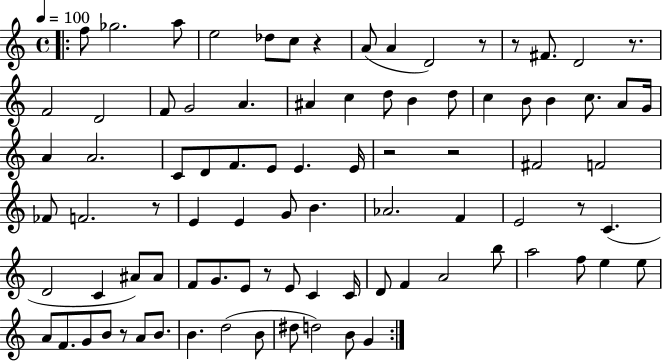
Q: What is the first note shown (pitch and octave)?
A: F5